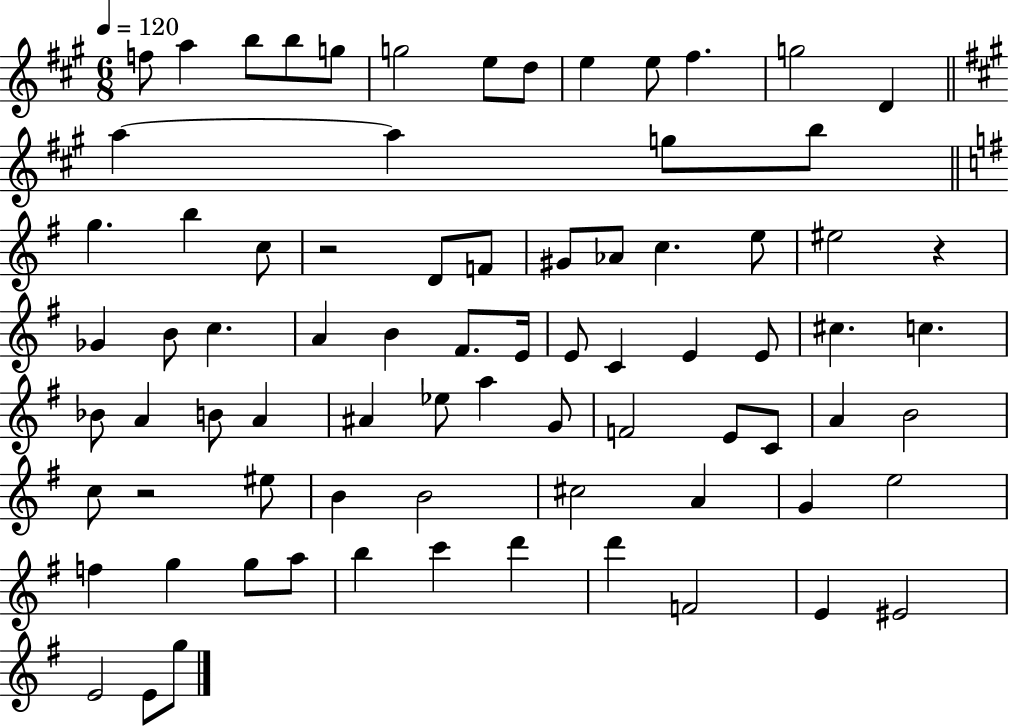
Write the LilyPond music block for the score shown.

{
  \clef treble
  \numericTimeSignature
  \time 6/8
  \key a \major
  \tempo 4 = 120
  f''8 a''4 b''8 b''8 g''8 | g''2 e''8 d''8 | e''4 e''8 fis''4. | g''2 d'4 | \break \bar "||" \break \key a \major a''4~ a''4 g''8 b''8 | \bar "||" \break \key e \minor g''4. b''4 c''8 | r2 d'8 f'8 | gis'8 aes'8 c''4. e''8 | eis''2 r4 | \break ges'4 b'8 c''4. | a'4 b'4 fis'8. e'16 | e'8 c'4 e'4 e'8 | cis''4. c''4. | \break bes'8 a'4 b'8 a'4 | ais'4 ees''8 a''4 g'8 | f'2 e'8 c'8 | a'4 b'2 | \break c''8 r2 eis''8 | b'4 b'2 | cis''2 a'4 | g'4 e''2 | \break f''4 g''4 g''8 a''8 | b''4 c'''4 d'''4 | d'''4 f'2 | e'4 eis'2 | \break e'2 e'8 g''8 | \bar "|."
}